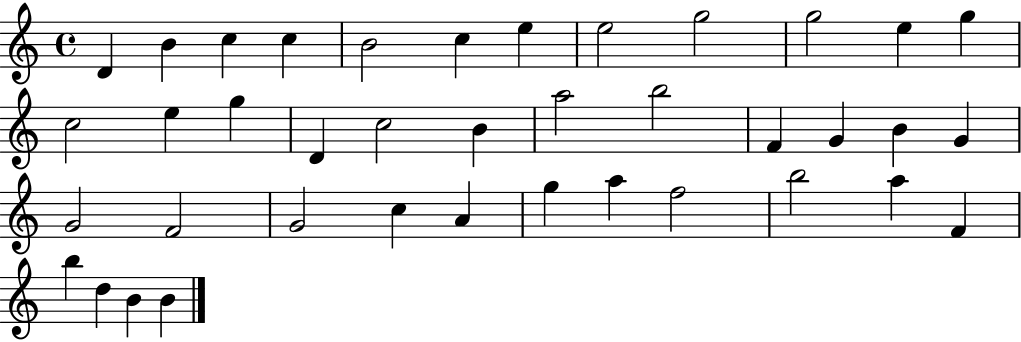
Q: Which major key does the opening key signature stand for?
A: C major